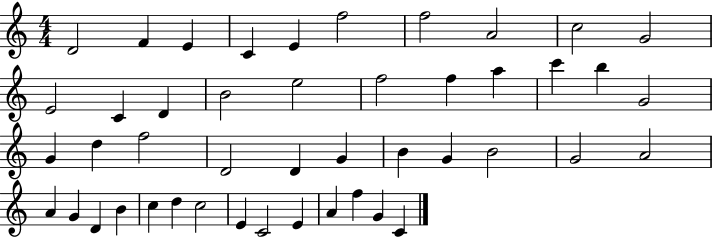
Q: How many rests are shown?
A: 0